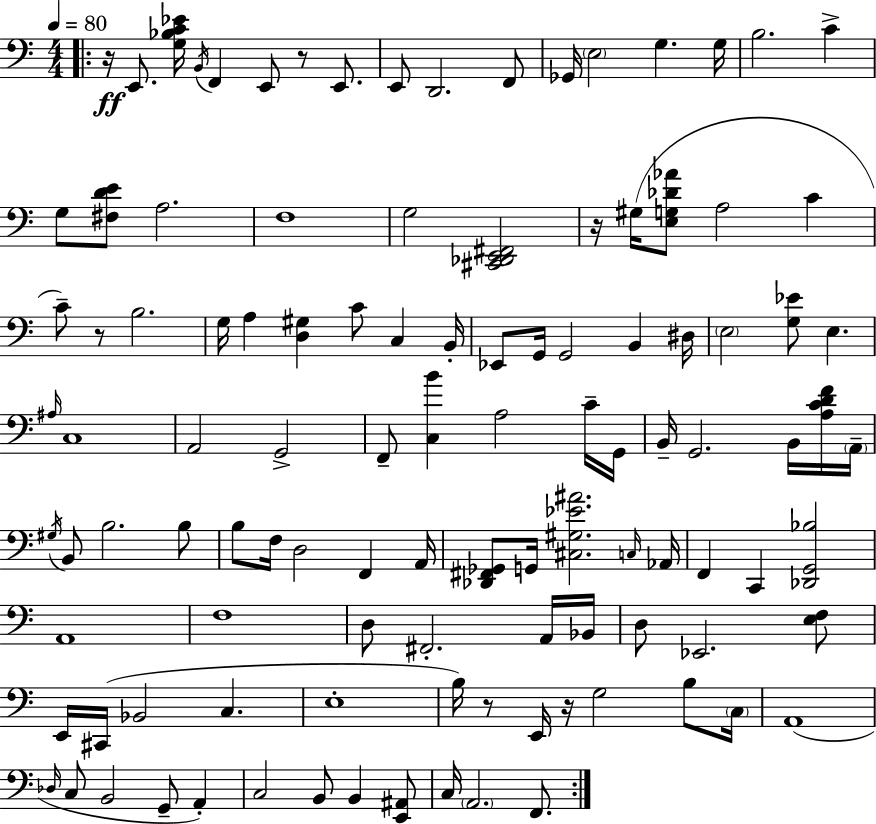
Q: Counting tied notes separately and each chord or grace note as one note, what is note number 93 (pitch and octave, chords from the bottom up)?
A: Db3